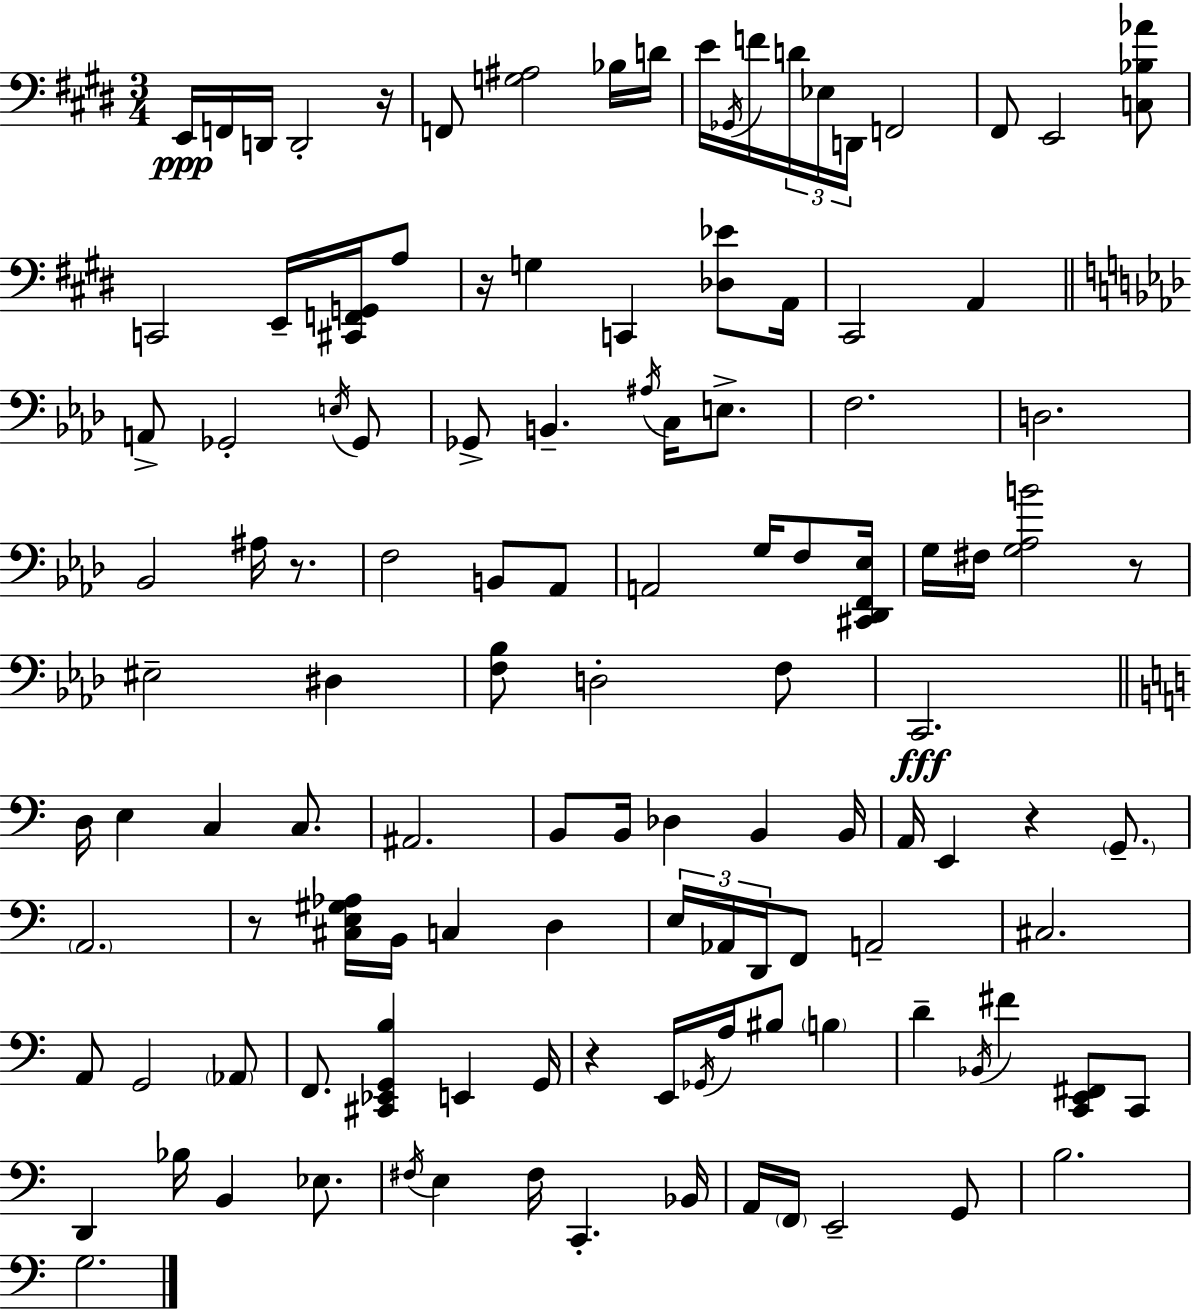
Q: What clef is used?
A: bass